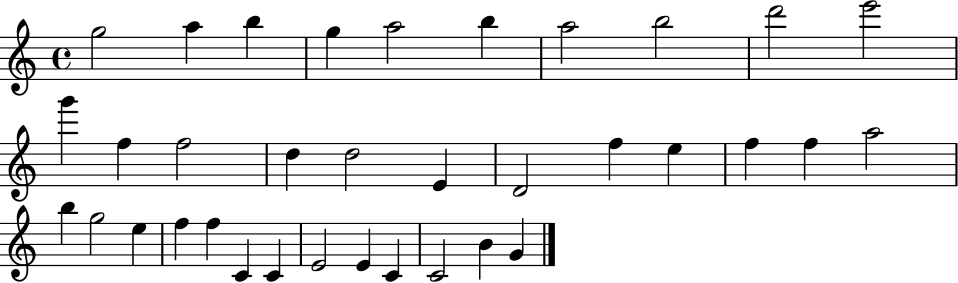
G5/h A5/q B5/q G5/q A5/h B5/q A5/h B5/h D6/h E6/h G6/q F5/q F5/h D5/q D5/h E4/q D4/h F5/q E5/q F5/q F5/q A5/h B5/q G5/h E5/q F5/q F5/q C4/q C4/q E4/h E4/q C4/q C4/h B4/q G4/q